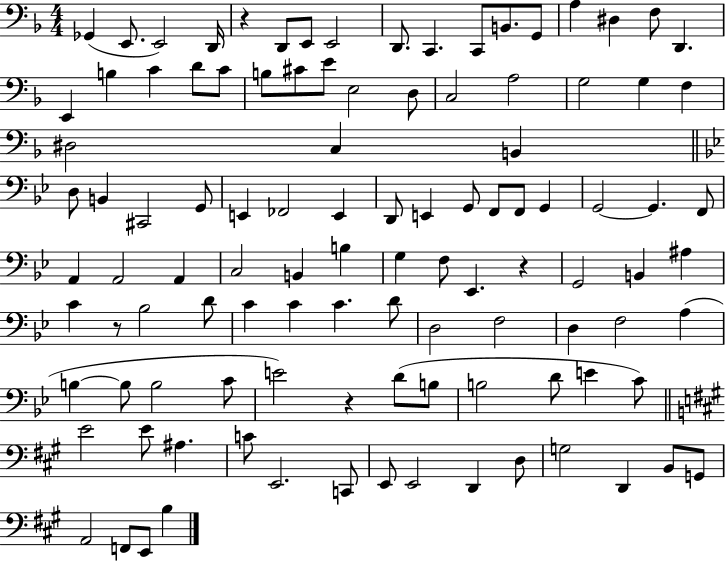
Gb2/q E2/e. E2/h D2/s R/q D2/e E2/e E2/h D2/e. C2/q. C2/e B2/e. G2/e A3/q D#3/q F3/e D2/q. E2/q B3/q C4/q D4/e C4/e B3/e C#4/e E4/e E3/h D3/e C3/h A3/h G3/h G3/q F3/q D#3/h C3/q B2/q D3/e B2/q C#2/h G2/e E2/q Fb2/h E2/q D2/e E2/q G2/e F2/e F2/e G2/q G2/h G2/q. F2/e A2/q A2/h A2/q C3/h B2/q B3/q G3/q F3/e Eb2/q. R/q G2/h B2/q A#3/q C4/q R/e Bb3/h D4/e C4/q C4/q C4/q. D4/e D3/h F3/h D3/q F3/h A3/q B3/q B3/e B3/h C4/e E4/h R/q D4/e B3/e B3/h D4/e E4/q C4/e E4/h E4/e A#3/q. C4/e E2/h. C2/e E2/e E2/h D2/q D3/e G3/h D2/q B2/e G2/e A2/h F2/e E2/e B3/q